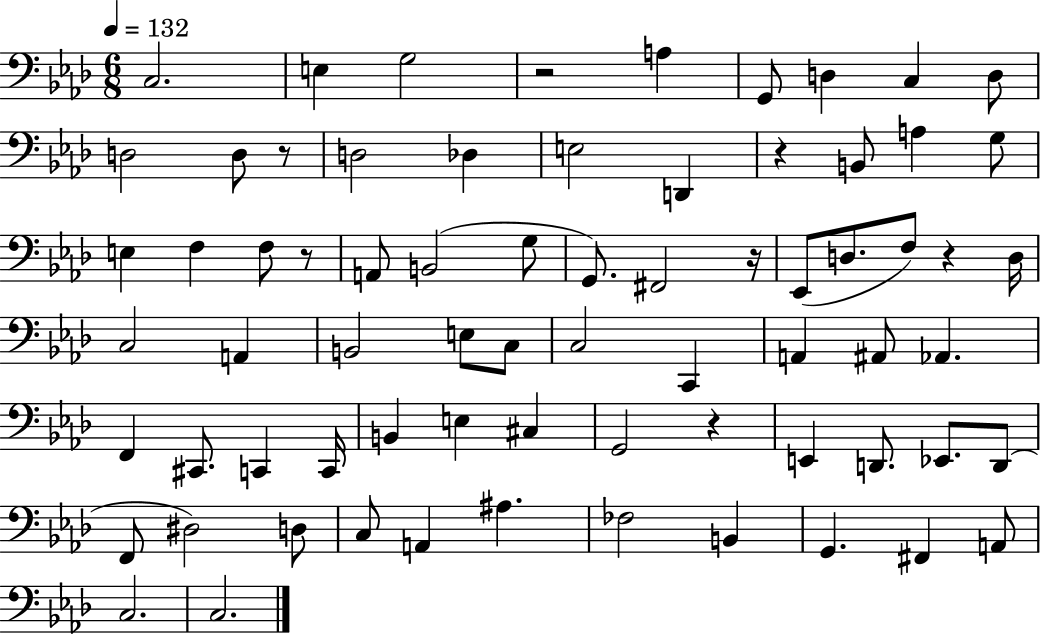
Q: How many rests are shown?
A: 7